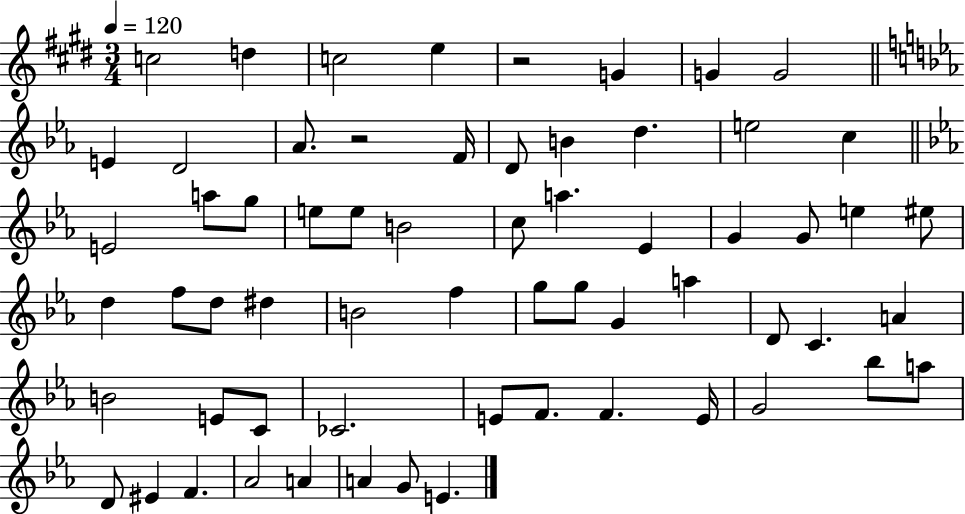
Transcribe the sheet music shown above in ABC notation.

X:1
T:
M:3/4
L:1/8
Q:1/4=120
K:E
=c4 =d2 | =c4 e2 | z4 =G2 | =G2 =G4 ||
K:Cm
=E2 D4 | A3/2 z4 F/2 | D =B2 d3 | =e4 c2 ||
K:Eb
=E4 =a g | =e =e =B4 | c =a3 E2 | G2 G =e2 ^e |
d2 f d ^d2 | =B4 f2 | g g G2 =a2 | D C3 =A2 |
=B4 =E C | _C6 | =E F3/2 F3 =E/2 | G4 b =a |
D ^E2 F3 | A4 =A2 | =A2 G =E3 |]